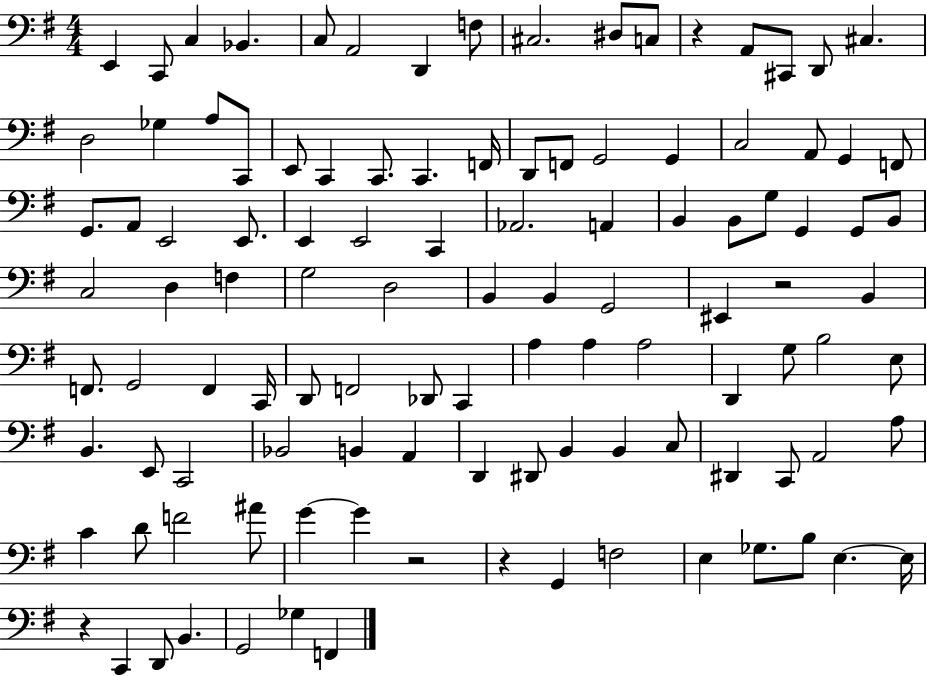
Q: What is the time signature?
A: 4/4